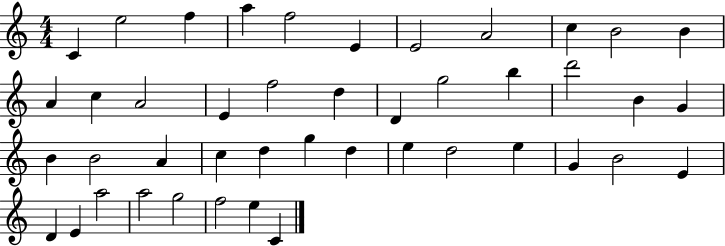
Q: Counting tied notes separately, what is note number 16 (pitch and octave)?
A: F5